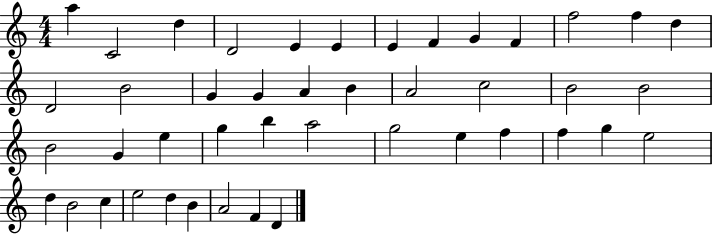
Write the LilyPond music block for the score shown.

{
  \clef treble
  \numericTimeSignature
  \time 4/4
  \key c \major
  a''4 c'2 d''4 | d'2 e'4 e'4 | e'4 f'4 g'4 f'4 | f''2 f''4 d''4 | \break d'2 b'2 | g'4 g'4 a'4 b'4 | a'2 c''2 | b'2 b'2 | \break b'2 g'4 e''4 | g''4 b''4 a''2 | g''2 e''4 f''4 | f''4 g''4 e''2 | \break d''4 b'2 c''4 | e''2 d''4 b'4 | a'2 f'4 d'4 | \bar "|."
}